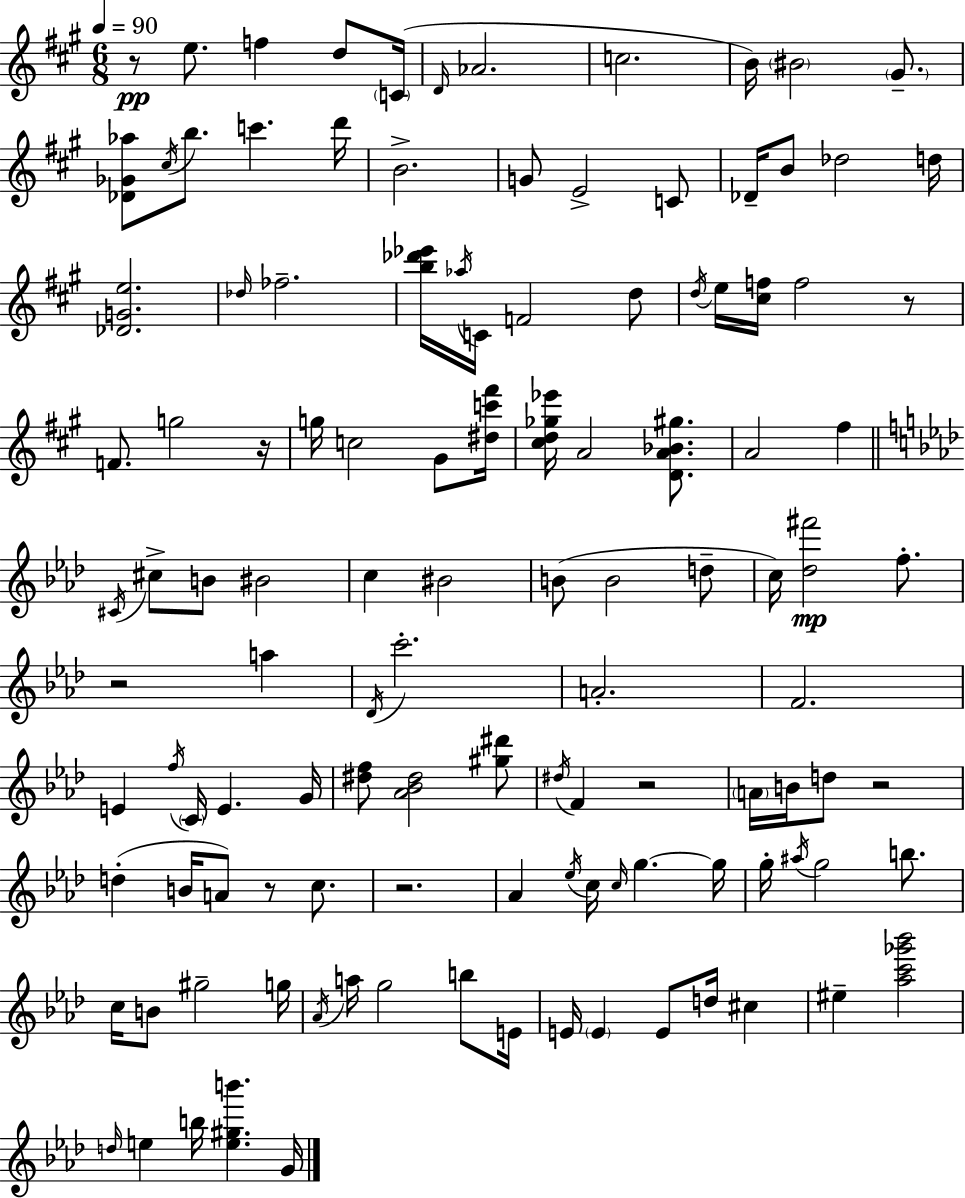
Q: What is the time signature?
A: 6/8